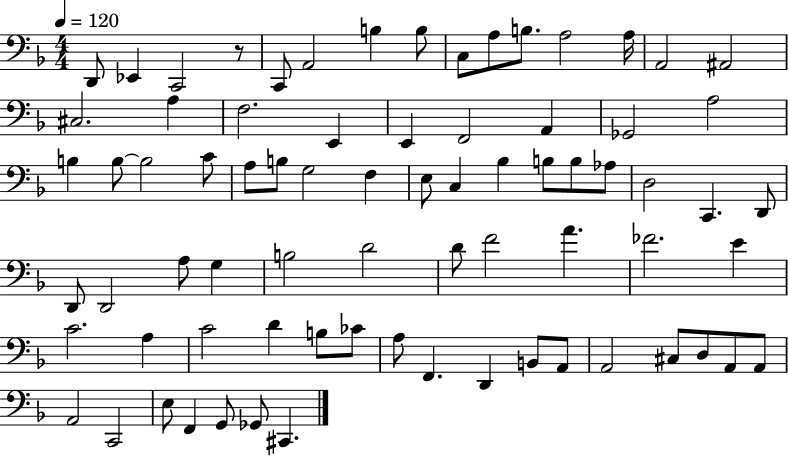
{
  \clef bass
  \numericTimeSignature
  \time 4/4
  \key f \major
  \tempo 4 = 120
  d,8 ees,4 c,2 r8 | c,8 a,2 b4 b8 | c8 a8 b8. a2 a16 | a,2 ais,2 | \break cis2. a4 | f2. e,4 | e,4 f,2 a,4 | ges,2 a2 | \break b4 b8~ b2 c'8 | a8 b8 g2 f4 | e8 c4 bes4 b8 b8 aes8 | d2 c,4. d,8 | \break d,8 d,2 a8 g4 | b2 d'2 | d'8 f'2 a'4. | fes'2. e'4 | \break c'2. a4 | c'2 d'4 b8 ces'8 | a8 f,4. d,4 b,8 a,8 | a,2 cis8 d8 a,8 a,8 | \break a,2 c,2 | e8 f,4 g,8 ges,8 cis,4. | \bar "|."
}